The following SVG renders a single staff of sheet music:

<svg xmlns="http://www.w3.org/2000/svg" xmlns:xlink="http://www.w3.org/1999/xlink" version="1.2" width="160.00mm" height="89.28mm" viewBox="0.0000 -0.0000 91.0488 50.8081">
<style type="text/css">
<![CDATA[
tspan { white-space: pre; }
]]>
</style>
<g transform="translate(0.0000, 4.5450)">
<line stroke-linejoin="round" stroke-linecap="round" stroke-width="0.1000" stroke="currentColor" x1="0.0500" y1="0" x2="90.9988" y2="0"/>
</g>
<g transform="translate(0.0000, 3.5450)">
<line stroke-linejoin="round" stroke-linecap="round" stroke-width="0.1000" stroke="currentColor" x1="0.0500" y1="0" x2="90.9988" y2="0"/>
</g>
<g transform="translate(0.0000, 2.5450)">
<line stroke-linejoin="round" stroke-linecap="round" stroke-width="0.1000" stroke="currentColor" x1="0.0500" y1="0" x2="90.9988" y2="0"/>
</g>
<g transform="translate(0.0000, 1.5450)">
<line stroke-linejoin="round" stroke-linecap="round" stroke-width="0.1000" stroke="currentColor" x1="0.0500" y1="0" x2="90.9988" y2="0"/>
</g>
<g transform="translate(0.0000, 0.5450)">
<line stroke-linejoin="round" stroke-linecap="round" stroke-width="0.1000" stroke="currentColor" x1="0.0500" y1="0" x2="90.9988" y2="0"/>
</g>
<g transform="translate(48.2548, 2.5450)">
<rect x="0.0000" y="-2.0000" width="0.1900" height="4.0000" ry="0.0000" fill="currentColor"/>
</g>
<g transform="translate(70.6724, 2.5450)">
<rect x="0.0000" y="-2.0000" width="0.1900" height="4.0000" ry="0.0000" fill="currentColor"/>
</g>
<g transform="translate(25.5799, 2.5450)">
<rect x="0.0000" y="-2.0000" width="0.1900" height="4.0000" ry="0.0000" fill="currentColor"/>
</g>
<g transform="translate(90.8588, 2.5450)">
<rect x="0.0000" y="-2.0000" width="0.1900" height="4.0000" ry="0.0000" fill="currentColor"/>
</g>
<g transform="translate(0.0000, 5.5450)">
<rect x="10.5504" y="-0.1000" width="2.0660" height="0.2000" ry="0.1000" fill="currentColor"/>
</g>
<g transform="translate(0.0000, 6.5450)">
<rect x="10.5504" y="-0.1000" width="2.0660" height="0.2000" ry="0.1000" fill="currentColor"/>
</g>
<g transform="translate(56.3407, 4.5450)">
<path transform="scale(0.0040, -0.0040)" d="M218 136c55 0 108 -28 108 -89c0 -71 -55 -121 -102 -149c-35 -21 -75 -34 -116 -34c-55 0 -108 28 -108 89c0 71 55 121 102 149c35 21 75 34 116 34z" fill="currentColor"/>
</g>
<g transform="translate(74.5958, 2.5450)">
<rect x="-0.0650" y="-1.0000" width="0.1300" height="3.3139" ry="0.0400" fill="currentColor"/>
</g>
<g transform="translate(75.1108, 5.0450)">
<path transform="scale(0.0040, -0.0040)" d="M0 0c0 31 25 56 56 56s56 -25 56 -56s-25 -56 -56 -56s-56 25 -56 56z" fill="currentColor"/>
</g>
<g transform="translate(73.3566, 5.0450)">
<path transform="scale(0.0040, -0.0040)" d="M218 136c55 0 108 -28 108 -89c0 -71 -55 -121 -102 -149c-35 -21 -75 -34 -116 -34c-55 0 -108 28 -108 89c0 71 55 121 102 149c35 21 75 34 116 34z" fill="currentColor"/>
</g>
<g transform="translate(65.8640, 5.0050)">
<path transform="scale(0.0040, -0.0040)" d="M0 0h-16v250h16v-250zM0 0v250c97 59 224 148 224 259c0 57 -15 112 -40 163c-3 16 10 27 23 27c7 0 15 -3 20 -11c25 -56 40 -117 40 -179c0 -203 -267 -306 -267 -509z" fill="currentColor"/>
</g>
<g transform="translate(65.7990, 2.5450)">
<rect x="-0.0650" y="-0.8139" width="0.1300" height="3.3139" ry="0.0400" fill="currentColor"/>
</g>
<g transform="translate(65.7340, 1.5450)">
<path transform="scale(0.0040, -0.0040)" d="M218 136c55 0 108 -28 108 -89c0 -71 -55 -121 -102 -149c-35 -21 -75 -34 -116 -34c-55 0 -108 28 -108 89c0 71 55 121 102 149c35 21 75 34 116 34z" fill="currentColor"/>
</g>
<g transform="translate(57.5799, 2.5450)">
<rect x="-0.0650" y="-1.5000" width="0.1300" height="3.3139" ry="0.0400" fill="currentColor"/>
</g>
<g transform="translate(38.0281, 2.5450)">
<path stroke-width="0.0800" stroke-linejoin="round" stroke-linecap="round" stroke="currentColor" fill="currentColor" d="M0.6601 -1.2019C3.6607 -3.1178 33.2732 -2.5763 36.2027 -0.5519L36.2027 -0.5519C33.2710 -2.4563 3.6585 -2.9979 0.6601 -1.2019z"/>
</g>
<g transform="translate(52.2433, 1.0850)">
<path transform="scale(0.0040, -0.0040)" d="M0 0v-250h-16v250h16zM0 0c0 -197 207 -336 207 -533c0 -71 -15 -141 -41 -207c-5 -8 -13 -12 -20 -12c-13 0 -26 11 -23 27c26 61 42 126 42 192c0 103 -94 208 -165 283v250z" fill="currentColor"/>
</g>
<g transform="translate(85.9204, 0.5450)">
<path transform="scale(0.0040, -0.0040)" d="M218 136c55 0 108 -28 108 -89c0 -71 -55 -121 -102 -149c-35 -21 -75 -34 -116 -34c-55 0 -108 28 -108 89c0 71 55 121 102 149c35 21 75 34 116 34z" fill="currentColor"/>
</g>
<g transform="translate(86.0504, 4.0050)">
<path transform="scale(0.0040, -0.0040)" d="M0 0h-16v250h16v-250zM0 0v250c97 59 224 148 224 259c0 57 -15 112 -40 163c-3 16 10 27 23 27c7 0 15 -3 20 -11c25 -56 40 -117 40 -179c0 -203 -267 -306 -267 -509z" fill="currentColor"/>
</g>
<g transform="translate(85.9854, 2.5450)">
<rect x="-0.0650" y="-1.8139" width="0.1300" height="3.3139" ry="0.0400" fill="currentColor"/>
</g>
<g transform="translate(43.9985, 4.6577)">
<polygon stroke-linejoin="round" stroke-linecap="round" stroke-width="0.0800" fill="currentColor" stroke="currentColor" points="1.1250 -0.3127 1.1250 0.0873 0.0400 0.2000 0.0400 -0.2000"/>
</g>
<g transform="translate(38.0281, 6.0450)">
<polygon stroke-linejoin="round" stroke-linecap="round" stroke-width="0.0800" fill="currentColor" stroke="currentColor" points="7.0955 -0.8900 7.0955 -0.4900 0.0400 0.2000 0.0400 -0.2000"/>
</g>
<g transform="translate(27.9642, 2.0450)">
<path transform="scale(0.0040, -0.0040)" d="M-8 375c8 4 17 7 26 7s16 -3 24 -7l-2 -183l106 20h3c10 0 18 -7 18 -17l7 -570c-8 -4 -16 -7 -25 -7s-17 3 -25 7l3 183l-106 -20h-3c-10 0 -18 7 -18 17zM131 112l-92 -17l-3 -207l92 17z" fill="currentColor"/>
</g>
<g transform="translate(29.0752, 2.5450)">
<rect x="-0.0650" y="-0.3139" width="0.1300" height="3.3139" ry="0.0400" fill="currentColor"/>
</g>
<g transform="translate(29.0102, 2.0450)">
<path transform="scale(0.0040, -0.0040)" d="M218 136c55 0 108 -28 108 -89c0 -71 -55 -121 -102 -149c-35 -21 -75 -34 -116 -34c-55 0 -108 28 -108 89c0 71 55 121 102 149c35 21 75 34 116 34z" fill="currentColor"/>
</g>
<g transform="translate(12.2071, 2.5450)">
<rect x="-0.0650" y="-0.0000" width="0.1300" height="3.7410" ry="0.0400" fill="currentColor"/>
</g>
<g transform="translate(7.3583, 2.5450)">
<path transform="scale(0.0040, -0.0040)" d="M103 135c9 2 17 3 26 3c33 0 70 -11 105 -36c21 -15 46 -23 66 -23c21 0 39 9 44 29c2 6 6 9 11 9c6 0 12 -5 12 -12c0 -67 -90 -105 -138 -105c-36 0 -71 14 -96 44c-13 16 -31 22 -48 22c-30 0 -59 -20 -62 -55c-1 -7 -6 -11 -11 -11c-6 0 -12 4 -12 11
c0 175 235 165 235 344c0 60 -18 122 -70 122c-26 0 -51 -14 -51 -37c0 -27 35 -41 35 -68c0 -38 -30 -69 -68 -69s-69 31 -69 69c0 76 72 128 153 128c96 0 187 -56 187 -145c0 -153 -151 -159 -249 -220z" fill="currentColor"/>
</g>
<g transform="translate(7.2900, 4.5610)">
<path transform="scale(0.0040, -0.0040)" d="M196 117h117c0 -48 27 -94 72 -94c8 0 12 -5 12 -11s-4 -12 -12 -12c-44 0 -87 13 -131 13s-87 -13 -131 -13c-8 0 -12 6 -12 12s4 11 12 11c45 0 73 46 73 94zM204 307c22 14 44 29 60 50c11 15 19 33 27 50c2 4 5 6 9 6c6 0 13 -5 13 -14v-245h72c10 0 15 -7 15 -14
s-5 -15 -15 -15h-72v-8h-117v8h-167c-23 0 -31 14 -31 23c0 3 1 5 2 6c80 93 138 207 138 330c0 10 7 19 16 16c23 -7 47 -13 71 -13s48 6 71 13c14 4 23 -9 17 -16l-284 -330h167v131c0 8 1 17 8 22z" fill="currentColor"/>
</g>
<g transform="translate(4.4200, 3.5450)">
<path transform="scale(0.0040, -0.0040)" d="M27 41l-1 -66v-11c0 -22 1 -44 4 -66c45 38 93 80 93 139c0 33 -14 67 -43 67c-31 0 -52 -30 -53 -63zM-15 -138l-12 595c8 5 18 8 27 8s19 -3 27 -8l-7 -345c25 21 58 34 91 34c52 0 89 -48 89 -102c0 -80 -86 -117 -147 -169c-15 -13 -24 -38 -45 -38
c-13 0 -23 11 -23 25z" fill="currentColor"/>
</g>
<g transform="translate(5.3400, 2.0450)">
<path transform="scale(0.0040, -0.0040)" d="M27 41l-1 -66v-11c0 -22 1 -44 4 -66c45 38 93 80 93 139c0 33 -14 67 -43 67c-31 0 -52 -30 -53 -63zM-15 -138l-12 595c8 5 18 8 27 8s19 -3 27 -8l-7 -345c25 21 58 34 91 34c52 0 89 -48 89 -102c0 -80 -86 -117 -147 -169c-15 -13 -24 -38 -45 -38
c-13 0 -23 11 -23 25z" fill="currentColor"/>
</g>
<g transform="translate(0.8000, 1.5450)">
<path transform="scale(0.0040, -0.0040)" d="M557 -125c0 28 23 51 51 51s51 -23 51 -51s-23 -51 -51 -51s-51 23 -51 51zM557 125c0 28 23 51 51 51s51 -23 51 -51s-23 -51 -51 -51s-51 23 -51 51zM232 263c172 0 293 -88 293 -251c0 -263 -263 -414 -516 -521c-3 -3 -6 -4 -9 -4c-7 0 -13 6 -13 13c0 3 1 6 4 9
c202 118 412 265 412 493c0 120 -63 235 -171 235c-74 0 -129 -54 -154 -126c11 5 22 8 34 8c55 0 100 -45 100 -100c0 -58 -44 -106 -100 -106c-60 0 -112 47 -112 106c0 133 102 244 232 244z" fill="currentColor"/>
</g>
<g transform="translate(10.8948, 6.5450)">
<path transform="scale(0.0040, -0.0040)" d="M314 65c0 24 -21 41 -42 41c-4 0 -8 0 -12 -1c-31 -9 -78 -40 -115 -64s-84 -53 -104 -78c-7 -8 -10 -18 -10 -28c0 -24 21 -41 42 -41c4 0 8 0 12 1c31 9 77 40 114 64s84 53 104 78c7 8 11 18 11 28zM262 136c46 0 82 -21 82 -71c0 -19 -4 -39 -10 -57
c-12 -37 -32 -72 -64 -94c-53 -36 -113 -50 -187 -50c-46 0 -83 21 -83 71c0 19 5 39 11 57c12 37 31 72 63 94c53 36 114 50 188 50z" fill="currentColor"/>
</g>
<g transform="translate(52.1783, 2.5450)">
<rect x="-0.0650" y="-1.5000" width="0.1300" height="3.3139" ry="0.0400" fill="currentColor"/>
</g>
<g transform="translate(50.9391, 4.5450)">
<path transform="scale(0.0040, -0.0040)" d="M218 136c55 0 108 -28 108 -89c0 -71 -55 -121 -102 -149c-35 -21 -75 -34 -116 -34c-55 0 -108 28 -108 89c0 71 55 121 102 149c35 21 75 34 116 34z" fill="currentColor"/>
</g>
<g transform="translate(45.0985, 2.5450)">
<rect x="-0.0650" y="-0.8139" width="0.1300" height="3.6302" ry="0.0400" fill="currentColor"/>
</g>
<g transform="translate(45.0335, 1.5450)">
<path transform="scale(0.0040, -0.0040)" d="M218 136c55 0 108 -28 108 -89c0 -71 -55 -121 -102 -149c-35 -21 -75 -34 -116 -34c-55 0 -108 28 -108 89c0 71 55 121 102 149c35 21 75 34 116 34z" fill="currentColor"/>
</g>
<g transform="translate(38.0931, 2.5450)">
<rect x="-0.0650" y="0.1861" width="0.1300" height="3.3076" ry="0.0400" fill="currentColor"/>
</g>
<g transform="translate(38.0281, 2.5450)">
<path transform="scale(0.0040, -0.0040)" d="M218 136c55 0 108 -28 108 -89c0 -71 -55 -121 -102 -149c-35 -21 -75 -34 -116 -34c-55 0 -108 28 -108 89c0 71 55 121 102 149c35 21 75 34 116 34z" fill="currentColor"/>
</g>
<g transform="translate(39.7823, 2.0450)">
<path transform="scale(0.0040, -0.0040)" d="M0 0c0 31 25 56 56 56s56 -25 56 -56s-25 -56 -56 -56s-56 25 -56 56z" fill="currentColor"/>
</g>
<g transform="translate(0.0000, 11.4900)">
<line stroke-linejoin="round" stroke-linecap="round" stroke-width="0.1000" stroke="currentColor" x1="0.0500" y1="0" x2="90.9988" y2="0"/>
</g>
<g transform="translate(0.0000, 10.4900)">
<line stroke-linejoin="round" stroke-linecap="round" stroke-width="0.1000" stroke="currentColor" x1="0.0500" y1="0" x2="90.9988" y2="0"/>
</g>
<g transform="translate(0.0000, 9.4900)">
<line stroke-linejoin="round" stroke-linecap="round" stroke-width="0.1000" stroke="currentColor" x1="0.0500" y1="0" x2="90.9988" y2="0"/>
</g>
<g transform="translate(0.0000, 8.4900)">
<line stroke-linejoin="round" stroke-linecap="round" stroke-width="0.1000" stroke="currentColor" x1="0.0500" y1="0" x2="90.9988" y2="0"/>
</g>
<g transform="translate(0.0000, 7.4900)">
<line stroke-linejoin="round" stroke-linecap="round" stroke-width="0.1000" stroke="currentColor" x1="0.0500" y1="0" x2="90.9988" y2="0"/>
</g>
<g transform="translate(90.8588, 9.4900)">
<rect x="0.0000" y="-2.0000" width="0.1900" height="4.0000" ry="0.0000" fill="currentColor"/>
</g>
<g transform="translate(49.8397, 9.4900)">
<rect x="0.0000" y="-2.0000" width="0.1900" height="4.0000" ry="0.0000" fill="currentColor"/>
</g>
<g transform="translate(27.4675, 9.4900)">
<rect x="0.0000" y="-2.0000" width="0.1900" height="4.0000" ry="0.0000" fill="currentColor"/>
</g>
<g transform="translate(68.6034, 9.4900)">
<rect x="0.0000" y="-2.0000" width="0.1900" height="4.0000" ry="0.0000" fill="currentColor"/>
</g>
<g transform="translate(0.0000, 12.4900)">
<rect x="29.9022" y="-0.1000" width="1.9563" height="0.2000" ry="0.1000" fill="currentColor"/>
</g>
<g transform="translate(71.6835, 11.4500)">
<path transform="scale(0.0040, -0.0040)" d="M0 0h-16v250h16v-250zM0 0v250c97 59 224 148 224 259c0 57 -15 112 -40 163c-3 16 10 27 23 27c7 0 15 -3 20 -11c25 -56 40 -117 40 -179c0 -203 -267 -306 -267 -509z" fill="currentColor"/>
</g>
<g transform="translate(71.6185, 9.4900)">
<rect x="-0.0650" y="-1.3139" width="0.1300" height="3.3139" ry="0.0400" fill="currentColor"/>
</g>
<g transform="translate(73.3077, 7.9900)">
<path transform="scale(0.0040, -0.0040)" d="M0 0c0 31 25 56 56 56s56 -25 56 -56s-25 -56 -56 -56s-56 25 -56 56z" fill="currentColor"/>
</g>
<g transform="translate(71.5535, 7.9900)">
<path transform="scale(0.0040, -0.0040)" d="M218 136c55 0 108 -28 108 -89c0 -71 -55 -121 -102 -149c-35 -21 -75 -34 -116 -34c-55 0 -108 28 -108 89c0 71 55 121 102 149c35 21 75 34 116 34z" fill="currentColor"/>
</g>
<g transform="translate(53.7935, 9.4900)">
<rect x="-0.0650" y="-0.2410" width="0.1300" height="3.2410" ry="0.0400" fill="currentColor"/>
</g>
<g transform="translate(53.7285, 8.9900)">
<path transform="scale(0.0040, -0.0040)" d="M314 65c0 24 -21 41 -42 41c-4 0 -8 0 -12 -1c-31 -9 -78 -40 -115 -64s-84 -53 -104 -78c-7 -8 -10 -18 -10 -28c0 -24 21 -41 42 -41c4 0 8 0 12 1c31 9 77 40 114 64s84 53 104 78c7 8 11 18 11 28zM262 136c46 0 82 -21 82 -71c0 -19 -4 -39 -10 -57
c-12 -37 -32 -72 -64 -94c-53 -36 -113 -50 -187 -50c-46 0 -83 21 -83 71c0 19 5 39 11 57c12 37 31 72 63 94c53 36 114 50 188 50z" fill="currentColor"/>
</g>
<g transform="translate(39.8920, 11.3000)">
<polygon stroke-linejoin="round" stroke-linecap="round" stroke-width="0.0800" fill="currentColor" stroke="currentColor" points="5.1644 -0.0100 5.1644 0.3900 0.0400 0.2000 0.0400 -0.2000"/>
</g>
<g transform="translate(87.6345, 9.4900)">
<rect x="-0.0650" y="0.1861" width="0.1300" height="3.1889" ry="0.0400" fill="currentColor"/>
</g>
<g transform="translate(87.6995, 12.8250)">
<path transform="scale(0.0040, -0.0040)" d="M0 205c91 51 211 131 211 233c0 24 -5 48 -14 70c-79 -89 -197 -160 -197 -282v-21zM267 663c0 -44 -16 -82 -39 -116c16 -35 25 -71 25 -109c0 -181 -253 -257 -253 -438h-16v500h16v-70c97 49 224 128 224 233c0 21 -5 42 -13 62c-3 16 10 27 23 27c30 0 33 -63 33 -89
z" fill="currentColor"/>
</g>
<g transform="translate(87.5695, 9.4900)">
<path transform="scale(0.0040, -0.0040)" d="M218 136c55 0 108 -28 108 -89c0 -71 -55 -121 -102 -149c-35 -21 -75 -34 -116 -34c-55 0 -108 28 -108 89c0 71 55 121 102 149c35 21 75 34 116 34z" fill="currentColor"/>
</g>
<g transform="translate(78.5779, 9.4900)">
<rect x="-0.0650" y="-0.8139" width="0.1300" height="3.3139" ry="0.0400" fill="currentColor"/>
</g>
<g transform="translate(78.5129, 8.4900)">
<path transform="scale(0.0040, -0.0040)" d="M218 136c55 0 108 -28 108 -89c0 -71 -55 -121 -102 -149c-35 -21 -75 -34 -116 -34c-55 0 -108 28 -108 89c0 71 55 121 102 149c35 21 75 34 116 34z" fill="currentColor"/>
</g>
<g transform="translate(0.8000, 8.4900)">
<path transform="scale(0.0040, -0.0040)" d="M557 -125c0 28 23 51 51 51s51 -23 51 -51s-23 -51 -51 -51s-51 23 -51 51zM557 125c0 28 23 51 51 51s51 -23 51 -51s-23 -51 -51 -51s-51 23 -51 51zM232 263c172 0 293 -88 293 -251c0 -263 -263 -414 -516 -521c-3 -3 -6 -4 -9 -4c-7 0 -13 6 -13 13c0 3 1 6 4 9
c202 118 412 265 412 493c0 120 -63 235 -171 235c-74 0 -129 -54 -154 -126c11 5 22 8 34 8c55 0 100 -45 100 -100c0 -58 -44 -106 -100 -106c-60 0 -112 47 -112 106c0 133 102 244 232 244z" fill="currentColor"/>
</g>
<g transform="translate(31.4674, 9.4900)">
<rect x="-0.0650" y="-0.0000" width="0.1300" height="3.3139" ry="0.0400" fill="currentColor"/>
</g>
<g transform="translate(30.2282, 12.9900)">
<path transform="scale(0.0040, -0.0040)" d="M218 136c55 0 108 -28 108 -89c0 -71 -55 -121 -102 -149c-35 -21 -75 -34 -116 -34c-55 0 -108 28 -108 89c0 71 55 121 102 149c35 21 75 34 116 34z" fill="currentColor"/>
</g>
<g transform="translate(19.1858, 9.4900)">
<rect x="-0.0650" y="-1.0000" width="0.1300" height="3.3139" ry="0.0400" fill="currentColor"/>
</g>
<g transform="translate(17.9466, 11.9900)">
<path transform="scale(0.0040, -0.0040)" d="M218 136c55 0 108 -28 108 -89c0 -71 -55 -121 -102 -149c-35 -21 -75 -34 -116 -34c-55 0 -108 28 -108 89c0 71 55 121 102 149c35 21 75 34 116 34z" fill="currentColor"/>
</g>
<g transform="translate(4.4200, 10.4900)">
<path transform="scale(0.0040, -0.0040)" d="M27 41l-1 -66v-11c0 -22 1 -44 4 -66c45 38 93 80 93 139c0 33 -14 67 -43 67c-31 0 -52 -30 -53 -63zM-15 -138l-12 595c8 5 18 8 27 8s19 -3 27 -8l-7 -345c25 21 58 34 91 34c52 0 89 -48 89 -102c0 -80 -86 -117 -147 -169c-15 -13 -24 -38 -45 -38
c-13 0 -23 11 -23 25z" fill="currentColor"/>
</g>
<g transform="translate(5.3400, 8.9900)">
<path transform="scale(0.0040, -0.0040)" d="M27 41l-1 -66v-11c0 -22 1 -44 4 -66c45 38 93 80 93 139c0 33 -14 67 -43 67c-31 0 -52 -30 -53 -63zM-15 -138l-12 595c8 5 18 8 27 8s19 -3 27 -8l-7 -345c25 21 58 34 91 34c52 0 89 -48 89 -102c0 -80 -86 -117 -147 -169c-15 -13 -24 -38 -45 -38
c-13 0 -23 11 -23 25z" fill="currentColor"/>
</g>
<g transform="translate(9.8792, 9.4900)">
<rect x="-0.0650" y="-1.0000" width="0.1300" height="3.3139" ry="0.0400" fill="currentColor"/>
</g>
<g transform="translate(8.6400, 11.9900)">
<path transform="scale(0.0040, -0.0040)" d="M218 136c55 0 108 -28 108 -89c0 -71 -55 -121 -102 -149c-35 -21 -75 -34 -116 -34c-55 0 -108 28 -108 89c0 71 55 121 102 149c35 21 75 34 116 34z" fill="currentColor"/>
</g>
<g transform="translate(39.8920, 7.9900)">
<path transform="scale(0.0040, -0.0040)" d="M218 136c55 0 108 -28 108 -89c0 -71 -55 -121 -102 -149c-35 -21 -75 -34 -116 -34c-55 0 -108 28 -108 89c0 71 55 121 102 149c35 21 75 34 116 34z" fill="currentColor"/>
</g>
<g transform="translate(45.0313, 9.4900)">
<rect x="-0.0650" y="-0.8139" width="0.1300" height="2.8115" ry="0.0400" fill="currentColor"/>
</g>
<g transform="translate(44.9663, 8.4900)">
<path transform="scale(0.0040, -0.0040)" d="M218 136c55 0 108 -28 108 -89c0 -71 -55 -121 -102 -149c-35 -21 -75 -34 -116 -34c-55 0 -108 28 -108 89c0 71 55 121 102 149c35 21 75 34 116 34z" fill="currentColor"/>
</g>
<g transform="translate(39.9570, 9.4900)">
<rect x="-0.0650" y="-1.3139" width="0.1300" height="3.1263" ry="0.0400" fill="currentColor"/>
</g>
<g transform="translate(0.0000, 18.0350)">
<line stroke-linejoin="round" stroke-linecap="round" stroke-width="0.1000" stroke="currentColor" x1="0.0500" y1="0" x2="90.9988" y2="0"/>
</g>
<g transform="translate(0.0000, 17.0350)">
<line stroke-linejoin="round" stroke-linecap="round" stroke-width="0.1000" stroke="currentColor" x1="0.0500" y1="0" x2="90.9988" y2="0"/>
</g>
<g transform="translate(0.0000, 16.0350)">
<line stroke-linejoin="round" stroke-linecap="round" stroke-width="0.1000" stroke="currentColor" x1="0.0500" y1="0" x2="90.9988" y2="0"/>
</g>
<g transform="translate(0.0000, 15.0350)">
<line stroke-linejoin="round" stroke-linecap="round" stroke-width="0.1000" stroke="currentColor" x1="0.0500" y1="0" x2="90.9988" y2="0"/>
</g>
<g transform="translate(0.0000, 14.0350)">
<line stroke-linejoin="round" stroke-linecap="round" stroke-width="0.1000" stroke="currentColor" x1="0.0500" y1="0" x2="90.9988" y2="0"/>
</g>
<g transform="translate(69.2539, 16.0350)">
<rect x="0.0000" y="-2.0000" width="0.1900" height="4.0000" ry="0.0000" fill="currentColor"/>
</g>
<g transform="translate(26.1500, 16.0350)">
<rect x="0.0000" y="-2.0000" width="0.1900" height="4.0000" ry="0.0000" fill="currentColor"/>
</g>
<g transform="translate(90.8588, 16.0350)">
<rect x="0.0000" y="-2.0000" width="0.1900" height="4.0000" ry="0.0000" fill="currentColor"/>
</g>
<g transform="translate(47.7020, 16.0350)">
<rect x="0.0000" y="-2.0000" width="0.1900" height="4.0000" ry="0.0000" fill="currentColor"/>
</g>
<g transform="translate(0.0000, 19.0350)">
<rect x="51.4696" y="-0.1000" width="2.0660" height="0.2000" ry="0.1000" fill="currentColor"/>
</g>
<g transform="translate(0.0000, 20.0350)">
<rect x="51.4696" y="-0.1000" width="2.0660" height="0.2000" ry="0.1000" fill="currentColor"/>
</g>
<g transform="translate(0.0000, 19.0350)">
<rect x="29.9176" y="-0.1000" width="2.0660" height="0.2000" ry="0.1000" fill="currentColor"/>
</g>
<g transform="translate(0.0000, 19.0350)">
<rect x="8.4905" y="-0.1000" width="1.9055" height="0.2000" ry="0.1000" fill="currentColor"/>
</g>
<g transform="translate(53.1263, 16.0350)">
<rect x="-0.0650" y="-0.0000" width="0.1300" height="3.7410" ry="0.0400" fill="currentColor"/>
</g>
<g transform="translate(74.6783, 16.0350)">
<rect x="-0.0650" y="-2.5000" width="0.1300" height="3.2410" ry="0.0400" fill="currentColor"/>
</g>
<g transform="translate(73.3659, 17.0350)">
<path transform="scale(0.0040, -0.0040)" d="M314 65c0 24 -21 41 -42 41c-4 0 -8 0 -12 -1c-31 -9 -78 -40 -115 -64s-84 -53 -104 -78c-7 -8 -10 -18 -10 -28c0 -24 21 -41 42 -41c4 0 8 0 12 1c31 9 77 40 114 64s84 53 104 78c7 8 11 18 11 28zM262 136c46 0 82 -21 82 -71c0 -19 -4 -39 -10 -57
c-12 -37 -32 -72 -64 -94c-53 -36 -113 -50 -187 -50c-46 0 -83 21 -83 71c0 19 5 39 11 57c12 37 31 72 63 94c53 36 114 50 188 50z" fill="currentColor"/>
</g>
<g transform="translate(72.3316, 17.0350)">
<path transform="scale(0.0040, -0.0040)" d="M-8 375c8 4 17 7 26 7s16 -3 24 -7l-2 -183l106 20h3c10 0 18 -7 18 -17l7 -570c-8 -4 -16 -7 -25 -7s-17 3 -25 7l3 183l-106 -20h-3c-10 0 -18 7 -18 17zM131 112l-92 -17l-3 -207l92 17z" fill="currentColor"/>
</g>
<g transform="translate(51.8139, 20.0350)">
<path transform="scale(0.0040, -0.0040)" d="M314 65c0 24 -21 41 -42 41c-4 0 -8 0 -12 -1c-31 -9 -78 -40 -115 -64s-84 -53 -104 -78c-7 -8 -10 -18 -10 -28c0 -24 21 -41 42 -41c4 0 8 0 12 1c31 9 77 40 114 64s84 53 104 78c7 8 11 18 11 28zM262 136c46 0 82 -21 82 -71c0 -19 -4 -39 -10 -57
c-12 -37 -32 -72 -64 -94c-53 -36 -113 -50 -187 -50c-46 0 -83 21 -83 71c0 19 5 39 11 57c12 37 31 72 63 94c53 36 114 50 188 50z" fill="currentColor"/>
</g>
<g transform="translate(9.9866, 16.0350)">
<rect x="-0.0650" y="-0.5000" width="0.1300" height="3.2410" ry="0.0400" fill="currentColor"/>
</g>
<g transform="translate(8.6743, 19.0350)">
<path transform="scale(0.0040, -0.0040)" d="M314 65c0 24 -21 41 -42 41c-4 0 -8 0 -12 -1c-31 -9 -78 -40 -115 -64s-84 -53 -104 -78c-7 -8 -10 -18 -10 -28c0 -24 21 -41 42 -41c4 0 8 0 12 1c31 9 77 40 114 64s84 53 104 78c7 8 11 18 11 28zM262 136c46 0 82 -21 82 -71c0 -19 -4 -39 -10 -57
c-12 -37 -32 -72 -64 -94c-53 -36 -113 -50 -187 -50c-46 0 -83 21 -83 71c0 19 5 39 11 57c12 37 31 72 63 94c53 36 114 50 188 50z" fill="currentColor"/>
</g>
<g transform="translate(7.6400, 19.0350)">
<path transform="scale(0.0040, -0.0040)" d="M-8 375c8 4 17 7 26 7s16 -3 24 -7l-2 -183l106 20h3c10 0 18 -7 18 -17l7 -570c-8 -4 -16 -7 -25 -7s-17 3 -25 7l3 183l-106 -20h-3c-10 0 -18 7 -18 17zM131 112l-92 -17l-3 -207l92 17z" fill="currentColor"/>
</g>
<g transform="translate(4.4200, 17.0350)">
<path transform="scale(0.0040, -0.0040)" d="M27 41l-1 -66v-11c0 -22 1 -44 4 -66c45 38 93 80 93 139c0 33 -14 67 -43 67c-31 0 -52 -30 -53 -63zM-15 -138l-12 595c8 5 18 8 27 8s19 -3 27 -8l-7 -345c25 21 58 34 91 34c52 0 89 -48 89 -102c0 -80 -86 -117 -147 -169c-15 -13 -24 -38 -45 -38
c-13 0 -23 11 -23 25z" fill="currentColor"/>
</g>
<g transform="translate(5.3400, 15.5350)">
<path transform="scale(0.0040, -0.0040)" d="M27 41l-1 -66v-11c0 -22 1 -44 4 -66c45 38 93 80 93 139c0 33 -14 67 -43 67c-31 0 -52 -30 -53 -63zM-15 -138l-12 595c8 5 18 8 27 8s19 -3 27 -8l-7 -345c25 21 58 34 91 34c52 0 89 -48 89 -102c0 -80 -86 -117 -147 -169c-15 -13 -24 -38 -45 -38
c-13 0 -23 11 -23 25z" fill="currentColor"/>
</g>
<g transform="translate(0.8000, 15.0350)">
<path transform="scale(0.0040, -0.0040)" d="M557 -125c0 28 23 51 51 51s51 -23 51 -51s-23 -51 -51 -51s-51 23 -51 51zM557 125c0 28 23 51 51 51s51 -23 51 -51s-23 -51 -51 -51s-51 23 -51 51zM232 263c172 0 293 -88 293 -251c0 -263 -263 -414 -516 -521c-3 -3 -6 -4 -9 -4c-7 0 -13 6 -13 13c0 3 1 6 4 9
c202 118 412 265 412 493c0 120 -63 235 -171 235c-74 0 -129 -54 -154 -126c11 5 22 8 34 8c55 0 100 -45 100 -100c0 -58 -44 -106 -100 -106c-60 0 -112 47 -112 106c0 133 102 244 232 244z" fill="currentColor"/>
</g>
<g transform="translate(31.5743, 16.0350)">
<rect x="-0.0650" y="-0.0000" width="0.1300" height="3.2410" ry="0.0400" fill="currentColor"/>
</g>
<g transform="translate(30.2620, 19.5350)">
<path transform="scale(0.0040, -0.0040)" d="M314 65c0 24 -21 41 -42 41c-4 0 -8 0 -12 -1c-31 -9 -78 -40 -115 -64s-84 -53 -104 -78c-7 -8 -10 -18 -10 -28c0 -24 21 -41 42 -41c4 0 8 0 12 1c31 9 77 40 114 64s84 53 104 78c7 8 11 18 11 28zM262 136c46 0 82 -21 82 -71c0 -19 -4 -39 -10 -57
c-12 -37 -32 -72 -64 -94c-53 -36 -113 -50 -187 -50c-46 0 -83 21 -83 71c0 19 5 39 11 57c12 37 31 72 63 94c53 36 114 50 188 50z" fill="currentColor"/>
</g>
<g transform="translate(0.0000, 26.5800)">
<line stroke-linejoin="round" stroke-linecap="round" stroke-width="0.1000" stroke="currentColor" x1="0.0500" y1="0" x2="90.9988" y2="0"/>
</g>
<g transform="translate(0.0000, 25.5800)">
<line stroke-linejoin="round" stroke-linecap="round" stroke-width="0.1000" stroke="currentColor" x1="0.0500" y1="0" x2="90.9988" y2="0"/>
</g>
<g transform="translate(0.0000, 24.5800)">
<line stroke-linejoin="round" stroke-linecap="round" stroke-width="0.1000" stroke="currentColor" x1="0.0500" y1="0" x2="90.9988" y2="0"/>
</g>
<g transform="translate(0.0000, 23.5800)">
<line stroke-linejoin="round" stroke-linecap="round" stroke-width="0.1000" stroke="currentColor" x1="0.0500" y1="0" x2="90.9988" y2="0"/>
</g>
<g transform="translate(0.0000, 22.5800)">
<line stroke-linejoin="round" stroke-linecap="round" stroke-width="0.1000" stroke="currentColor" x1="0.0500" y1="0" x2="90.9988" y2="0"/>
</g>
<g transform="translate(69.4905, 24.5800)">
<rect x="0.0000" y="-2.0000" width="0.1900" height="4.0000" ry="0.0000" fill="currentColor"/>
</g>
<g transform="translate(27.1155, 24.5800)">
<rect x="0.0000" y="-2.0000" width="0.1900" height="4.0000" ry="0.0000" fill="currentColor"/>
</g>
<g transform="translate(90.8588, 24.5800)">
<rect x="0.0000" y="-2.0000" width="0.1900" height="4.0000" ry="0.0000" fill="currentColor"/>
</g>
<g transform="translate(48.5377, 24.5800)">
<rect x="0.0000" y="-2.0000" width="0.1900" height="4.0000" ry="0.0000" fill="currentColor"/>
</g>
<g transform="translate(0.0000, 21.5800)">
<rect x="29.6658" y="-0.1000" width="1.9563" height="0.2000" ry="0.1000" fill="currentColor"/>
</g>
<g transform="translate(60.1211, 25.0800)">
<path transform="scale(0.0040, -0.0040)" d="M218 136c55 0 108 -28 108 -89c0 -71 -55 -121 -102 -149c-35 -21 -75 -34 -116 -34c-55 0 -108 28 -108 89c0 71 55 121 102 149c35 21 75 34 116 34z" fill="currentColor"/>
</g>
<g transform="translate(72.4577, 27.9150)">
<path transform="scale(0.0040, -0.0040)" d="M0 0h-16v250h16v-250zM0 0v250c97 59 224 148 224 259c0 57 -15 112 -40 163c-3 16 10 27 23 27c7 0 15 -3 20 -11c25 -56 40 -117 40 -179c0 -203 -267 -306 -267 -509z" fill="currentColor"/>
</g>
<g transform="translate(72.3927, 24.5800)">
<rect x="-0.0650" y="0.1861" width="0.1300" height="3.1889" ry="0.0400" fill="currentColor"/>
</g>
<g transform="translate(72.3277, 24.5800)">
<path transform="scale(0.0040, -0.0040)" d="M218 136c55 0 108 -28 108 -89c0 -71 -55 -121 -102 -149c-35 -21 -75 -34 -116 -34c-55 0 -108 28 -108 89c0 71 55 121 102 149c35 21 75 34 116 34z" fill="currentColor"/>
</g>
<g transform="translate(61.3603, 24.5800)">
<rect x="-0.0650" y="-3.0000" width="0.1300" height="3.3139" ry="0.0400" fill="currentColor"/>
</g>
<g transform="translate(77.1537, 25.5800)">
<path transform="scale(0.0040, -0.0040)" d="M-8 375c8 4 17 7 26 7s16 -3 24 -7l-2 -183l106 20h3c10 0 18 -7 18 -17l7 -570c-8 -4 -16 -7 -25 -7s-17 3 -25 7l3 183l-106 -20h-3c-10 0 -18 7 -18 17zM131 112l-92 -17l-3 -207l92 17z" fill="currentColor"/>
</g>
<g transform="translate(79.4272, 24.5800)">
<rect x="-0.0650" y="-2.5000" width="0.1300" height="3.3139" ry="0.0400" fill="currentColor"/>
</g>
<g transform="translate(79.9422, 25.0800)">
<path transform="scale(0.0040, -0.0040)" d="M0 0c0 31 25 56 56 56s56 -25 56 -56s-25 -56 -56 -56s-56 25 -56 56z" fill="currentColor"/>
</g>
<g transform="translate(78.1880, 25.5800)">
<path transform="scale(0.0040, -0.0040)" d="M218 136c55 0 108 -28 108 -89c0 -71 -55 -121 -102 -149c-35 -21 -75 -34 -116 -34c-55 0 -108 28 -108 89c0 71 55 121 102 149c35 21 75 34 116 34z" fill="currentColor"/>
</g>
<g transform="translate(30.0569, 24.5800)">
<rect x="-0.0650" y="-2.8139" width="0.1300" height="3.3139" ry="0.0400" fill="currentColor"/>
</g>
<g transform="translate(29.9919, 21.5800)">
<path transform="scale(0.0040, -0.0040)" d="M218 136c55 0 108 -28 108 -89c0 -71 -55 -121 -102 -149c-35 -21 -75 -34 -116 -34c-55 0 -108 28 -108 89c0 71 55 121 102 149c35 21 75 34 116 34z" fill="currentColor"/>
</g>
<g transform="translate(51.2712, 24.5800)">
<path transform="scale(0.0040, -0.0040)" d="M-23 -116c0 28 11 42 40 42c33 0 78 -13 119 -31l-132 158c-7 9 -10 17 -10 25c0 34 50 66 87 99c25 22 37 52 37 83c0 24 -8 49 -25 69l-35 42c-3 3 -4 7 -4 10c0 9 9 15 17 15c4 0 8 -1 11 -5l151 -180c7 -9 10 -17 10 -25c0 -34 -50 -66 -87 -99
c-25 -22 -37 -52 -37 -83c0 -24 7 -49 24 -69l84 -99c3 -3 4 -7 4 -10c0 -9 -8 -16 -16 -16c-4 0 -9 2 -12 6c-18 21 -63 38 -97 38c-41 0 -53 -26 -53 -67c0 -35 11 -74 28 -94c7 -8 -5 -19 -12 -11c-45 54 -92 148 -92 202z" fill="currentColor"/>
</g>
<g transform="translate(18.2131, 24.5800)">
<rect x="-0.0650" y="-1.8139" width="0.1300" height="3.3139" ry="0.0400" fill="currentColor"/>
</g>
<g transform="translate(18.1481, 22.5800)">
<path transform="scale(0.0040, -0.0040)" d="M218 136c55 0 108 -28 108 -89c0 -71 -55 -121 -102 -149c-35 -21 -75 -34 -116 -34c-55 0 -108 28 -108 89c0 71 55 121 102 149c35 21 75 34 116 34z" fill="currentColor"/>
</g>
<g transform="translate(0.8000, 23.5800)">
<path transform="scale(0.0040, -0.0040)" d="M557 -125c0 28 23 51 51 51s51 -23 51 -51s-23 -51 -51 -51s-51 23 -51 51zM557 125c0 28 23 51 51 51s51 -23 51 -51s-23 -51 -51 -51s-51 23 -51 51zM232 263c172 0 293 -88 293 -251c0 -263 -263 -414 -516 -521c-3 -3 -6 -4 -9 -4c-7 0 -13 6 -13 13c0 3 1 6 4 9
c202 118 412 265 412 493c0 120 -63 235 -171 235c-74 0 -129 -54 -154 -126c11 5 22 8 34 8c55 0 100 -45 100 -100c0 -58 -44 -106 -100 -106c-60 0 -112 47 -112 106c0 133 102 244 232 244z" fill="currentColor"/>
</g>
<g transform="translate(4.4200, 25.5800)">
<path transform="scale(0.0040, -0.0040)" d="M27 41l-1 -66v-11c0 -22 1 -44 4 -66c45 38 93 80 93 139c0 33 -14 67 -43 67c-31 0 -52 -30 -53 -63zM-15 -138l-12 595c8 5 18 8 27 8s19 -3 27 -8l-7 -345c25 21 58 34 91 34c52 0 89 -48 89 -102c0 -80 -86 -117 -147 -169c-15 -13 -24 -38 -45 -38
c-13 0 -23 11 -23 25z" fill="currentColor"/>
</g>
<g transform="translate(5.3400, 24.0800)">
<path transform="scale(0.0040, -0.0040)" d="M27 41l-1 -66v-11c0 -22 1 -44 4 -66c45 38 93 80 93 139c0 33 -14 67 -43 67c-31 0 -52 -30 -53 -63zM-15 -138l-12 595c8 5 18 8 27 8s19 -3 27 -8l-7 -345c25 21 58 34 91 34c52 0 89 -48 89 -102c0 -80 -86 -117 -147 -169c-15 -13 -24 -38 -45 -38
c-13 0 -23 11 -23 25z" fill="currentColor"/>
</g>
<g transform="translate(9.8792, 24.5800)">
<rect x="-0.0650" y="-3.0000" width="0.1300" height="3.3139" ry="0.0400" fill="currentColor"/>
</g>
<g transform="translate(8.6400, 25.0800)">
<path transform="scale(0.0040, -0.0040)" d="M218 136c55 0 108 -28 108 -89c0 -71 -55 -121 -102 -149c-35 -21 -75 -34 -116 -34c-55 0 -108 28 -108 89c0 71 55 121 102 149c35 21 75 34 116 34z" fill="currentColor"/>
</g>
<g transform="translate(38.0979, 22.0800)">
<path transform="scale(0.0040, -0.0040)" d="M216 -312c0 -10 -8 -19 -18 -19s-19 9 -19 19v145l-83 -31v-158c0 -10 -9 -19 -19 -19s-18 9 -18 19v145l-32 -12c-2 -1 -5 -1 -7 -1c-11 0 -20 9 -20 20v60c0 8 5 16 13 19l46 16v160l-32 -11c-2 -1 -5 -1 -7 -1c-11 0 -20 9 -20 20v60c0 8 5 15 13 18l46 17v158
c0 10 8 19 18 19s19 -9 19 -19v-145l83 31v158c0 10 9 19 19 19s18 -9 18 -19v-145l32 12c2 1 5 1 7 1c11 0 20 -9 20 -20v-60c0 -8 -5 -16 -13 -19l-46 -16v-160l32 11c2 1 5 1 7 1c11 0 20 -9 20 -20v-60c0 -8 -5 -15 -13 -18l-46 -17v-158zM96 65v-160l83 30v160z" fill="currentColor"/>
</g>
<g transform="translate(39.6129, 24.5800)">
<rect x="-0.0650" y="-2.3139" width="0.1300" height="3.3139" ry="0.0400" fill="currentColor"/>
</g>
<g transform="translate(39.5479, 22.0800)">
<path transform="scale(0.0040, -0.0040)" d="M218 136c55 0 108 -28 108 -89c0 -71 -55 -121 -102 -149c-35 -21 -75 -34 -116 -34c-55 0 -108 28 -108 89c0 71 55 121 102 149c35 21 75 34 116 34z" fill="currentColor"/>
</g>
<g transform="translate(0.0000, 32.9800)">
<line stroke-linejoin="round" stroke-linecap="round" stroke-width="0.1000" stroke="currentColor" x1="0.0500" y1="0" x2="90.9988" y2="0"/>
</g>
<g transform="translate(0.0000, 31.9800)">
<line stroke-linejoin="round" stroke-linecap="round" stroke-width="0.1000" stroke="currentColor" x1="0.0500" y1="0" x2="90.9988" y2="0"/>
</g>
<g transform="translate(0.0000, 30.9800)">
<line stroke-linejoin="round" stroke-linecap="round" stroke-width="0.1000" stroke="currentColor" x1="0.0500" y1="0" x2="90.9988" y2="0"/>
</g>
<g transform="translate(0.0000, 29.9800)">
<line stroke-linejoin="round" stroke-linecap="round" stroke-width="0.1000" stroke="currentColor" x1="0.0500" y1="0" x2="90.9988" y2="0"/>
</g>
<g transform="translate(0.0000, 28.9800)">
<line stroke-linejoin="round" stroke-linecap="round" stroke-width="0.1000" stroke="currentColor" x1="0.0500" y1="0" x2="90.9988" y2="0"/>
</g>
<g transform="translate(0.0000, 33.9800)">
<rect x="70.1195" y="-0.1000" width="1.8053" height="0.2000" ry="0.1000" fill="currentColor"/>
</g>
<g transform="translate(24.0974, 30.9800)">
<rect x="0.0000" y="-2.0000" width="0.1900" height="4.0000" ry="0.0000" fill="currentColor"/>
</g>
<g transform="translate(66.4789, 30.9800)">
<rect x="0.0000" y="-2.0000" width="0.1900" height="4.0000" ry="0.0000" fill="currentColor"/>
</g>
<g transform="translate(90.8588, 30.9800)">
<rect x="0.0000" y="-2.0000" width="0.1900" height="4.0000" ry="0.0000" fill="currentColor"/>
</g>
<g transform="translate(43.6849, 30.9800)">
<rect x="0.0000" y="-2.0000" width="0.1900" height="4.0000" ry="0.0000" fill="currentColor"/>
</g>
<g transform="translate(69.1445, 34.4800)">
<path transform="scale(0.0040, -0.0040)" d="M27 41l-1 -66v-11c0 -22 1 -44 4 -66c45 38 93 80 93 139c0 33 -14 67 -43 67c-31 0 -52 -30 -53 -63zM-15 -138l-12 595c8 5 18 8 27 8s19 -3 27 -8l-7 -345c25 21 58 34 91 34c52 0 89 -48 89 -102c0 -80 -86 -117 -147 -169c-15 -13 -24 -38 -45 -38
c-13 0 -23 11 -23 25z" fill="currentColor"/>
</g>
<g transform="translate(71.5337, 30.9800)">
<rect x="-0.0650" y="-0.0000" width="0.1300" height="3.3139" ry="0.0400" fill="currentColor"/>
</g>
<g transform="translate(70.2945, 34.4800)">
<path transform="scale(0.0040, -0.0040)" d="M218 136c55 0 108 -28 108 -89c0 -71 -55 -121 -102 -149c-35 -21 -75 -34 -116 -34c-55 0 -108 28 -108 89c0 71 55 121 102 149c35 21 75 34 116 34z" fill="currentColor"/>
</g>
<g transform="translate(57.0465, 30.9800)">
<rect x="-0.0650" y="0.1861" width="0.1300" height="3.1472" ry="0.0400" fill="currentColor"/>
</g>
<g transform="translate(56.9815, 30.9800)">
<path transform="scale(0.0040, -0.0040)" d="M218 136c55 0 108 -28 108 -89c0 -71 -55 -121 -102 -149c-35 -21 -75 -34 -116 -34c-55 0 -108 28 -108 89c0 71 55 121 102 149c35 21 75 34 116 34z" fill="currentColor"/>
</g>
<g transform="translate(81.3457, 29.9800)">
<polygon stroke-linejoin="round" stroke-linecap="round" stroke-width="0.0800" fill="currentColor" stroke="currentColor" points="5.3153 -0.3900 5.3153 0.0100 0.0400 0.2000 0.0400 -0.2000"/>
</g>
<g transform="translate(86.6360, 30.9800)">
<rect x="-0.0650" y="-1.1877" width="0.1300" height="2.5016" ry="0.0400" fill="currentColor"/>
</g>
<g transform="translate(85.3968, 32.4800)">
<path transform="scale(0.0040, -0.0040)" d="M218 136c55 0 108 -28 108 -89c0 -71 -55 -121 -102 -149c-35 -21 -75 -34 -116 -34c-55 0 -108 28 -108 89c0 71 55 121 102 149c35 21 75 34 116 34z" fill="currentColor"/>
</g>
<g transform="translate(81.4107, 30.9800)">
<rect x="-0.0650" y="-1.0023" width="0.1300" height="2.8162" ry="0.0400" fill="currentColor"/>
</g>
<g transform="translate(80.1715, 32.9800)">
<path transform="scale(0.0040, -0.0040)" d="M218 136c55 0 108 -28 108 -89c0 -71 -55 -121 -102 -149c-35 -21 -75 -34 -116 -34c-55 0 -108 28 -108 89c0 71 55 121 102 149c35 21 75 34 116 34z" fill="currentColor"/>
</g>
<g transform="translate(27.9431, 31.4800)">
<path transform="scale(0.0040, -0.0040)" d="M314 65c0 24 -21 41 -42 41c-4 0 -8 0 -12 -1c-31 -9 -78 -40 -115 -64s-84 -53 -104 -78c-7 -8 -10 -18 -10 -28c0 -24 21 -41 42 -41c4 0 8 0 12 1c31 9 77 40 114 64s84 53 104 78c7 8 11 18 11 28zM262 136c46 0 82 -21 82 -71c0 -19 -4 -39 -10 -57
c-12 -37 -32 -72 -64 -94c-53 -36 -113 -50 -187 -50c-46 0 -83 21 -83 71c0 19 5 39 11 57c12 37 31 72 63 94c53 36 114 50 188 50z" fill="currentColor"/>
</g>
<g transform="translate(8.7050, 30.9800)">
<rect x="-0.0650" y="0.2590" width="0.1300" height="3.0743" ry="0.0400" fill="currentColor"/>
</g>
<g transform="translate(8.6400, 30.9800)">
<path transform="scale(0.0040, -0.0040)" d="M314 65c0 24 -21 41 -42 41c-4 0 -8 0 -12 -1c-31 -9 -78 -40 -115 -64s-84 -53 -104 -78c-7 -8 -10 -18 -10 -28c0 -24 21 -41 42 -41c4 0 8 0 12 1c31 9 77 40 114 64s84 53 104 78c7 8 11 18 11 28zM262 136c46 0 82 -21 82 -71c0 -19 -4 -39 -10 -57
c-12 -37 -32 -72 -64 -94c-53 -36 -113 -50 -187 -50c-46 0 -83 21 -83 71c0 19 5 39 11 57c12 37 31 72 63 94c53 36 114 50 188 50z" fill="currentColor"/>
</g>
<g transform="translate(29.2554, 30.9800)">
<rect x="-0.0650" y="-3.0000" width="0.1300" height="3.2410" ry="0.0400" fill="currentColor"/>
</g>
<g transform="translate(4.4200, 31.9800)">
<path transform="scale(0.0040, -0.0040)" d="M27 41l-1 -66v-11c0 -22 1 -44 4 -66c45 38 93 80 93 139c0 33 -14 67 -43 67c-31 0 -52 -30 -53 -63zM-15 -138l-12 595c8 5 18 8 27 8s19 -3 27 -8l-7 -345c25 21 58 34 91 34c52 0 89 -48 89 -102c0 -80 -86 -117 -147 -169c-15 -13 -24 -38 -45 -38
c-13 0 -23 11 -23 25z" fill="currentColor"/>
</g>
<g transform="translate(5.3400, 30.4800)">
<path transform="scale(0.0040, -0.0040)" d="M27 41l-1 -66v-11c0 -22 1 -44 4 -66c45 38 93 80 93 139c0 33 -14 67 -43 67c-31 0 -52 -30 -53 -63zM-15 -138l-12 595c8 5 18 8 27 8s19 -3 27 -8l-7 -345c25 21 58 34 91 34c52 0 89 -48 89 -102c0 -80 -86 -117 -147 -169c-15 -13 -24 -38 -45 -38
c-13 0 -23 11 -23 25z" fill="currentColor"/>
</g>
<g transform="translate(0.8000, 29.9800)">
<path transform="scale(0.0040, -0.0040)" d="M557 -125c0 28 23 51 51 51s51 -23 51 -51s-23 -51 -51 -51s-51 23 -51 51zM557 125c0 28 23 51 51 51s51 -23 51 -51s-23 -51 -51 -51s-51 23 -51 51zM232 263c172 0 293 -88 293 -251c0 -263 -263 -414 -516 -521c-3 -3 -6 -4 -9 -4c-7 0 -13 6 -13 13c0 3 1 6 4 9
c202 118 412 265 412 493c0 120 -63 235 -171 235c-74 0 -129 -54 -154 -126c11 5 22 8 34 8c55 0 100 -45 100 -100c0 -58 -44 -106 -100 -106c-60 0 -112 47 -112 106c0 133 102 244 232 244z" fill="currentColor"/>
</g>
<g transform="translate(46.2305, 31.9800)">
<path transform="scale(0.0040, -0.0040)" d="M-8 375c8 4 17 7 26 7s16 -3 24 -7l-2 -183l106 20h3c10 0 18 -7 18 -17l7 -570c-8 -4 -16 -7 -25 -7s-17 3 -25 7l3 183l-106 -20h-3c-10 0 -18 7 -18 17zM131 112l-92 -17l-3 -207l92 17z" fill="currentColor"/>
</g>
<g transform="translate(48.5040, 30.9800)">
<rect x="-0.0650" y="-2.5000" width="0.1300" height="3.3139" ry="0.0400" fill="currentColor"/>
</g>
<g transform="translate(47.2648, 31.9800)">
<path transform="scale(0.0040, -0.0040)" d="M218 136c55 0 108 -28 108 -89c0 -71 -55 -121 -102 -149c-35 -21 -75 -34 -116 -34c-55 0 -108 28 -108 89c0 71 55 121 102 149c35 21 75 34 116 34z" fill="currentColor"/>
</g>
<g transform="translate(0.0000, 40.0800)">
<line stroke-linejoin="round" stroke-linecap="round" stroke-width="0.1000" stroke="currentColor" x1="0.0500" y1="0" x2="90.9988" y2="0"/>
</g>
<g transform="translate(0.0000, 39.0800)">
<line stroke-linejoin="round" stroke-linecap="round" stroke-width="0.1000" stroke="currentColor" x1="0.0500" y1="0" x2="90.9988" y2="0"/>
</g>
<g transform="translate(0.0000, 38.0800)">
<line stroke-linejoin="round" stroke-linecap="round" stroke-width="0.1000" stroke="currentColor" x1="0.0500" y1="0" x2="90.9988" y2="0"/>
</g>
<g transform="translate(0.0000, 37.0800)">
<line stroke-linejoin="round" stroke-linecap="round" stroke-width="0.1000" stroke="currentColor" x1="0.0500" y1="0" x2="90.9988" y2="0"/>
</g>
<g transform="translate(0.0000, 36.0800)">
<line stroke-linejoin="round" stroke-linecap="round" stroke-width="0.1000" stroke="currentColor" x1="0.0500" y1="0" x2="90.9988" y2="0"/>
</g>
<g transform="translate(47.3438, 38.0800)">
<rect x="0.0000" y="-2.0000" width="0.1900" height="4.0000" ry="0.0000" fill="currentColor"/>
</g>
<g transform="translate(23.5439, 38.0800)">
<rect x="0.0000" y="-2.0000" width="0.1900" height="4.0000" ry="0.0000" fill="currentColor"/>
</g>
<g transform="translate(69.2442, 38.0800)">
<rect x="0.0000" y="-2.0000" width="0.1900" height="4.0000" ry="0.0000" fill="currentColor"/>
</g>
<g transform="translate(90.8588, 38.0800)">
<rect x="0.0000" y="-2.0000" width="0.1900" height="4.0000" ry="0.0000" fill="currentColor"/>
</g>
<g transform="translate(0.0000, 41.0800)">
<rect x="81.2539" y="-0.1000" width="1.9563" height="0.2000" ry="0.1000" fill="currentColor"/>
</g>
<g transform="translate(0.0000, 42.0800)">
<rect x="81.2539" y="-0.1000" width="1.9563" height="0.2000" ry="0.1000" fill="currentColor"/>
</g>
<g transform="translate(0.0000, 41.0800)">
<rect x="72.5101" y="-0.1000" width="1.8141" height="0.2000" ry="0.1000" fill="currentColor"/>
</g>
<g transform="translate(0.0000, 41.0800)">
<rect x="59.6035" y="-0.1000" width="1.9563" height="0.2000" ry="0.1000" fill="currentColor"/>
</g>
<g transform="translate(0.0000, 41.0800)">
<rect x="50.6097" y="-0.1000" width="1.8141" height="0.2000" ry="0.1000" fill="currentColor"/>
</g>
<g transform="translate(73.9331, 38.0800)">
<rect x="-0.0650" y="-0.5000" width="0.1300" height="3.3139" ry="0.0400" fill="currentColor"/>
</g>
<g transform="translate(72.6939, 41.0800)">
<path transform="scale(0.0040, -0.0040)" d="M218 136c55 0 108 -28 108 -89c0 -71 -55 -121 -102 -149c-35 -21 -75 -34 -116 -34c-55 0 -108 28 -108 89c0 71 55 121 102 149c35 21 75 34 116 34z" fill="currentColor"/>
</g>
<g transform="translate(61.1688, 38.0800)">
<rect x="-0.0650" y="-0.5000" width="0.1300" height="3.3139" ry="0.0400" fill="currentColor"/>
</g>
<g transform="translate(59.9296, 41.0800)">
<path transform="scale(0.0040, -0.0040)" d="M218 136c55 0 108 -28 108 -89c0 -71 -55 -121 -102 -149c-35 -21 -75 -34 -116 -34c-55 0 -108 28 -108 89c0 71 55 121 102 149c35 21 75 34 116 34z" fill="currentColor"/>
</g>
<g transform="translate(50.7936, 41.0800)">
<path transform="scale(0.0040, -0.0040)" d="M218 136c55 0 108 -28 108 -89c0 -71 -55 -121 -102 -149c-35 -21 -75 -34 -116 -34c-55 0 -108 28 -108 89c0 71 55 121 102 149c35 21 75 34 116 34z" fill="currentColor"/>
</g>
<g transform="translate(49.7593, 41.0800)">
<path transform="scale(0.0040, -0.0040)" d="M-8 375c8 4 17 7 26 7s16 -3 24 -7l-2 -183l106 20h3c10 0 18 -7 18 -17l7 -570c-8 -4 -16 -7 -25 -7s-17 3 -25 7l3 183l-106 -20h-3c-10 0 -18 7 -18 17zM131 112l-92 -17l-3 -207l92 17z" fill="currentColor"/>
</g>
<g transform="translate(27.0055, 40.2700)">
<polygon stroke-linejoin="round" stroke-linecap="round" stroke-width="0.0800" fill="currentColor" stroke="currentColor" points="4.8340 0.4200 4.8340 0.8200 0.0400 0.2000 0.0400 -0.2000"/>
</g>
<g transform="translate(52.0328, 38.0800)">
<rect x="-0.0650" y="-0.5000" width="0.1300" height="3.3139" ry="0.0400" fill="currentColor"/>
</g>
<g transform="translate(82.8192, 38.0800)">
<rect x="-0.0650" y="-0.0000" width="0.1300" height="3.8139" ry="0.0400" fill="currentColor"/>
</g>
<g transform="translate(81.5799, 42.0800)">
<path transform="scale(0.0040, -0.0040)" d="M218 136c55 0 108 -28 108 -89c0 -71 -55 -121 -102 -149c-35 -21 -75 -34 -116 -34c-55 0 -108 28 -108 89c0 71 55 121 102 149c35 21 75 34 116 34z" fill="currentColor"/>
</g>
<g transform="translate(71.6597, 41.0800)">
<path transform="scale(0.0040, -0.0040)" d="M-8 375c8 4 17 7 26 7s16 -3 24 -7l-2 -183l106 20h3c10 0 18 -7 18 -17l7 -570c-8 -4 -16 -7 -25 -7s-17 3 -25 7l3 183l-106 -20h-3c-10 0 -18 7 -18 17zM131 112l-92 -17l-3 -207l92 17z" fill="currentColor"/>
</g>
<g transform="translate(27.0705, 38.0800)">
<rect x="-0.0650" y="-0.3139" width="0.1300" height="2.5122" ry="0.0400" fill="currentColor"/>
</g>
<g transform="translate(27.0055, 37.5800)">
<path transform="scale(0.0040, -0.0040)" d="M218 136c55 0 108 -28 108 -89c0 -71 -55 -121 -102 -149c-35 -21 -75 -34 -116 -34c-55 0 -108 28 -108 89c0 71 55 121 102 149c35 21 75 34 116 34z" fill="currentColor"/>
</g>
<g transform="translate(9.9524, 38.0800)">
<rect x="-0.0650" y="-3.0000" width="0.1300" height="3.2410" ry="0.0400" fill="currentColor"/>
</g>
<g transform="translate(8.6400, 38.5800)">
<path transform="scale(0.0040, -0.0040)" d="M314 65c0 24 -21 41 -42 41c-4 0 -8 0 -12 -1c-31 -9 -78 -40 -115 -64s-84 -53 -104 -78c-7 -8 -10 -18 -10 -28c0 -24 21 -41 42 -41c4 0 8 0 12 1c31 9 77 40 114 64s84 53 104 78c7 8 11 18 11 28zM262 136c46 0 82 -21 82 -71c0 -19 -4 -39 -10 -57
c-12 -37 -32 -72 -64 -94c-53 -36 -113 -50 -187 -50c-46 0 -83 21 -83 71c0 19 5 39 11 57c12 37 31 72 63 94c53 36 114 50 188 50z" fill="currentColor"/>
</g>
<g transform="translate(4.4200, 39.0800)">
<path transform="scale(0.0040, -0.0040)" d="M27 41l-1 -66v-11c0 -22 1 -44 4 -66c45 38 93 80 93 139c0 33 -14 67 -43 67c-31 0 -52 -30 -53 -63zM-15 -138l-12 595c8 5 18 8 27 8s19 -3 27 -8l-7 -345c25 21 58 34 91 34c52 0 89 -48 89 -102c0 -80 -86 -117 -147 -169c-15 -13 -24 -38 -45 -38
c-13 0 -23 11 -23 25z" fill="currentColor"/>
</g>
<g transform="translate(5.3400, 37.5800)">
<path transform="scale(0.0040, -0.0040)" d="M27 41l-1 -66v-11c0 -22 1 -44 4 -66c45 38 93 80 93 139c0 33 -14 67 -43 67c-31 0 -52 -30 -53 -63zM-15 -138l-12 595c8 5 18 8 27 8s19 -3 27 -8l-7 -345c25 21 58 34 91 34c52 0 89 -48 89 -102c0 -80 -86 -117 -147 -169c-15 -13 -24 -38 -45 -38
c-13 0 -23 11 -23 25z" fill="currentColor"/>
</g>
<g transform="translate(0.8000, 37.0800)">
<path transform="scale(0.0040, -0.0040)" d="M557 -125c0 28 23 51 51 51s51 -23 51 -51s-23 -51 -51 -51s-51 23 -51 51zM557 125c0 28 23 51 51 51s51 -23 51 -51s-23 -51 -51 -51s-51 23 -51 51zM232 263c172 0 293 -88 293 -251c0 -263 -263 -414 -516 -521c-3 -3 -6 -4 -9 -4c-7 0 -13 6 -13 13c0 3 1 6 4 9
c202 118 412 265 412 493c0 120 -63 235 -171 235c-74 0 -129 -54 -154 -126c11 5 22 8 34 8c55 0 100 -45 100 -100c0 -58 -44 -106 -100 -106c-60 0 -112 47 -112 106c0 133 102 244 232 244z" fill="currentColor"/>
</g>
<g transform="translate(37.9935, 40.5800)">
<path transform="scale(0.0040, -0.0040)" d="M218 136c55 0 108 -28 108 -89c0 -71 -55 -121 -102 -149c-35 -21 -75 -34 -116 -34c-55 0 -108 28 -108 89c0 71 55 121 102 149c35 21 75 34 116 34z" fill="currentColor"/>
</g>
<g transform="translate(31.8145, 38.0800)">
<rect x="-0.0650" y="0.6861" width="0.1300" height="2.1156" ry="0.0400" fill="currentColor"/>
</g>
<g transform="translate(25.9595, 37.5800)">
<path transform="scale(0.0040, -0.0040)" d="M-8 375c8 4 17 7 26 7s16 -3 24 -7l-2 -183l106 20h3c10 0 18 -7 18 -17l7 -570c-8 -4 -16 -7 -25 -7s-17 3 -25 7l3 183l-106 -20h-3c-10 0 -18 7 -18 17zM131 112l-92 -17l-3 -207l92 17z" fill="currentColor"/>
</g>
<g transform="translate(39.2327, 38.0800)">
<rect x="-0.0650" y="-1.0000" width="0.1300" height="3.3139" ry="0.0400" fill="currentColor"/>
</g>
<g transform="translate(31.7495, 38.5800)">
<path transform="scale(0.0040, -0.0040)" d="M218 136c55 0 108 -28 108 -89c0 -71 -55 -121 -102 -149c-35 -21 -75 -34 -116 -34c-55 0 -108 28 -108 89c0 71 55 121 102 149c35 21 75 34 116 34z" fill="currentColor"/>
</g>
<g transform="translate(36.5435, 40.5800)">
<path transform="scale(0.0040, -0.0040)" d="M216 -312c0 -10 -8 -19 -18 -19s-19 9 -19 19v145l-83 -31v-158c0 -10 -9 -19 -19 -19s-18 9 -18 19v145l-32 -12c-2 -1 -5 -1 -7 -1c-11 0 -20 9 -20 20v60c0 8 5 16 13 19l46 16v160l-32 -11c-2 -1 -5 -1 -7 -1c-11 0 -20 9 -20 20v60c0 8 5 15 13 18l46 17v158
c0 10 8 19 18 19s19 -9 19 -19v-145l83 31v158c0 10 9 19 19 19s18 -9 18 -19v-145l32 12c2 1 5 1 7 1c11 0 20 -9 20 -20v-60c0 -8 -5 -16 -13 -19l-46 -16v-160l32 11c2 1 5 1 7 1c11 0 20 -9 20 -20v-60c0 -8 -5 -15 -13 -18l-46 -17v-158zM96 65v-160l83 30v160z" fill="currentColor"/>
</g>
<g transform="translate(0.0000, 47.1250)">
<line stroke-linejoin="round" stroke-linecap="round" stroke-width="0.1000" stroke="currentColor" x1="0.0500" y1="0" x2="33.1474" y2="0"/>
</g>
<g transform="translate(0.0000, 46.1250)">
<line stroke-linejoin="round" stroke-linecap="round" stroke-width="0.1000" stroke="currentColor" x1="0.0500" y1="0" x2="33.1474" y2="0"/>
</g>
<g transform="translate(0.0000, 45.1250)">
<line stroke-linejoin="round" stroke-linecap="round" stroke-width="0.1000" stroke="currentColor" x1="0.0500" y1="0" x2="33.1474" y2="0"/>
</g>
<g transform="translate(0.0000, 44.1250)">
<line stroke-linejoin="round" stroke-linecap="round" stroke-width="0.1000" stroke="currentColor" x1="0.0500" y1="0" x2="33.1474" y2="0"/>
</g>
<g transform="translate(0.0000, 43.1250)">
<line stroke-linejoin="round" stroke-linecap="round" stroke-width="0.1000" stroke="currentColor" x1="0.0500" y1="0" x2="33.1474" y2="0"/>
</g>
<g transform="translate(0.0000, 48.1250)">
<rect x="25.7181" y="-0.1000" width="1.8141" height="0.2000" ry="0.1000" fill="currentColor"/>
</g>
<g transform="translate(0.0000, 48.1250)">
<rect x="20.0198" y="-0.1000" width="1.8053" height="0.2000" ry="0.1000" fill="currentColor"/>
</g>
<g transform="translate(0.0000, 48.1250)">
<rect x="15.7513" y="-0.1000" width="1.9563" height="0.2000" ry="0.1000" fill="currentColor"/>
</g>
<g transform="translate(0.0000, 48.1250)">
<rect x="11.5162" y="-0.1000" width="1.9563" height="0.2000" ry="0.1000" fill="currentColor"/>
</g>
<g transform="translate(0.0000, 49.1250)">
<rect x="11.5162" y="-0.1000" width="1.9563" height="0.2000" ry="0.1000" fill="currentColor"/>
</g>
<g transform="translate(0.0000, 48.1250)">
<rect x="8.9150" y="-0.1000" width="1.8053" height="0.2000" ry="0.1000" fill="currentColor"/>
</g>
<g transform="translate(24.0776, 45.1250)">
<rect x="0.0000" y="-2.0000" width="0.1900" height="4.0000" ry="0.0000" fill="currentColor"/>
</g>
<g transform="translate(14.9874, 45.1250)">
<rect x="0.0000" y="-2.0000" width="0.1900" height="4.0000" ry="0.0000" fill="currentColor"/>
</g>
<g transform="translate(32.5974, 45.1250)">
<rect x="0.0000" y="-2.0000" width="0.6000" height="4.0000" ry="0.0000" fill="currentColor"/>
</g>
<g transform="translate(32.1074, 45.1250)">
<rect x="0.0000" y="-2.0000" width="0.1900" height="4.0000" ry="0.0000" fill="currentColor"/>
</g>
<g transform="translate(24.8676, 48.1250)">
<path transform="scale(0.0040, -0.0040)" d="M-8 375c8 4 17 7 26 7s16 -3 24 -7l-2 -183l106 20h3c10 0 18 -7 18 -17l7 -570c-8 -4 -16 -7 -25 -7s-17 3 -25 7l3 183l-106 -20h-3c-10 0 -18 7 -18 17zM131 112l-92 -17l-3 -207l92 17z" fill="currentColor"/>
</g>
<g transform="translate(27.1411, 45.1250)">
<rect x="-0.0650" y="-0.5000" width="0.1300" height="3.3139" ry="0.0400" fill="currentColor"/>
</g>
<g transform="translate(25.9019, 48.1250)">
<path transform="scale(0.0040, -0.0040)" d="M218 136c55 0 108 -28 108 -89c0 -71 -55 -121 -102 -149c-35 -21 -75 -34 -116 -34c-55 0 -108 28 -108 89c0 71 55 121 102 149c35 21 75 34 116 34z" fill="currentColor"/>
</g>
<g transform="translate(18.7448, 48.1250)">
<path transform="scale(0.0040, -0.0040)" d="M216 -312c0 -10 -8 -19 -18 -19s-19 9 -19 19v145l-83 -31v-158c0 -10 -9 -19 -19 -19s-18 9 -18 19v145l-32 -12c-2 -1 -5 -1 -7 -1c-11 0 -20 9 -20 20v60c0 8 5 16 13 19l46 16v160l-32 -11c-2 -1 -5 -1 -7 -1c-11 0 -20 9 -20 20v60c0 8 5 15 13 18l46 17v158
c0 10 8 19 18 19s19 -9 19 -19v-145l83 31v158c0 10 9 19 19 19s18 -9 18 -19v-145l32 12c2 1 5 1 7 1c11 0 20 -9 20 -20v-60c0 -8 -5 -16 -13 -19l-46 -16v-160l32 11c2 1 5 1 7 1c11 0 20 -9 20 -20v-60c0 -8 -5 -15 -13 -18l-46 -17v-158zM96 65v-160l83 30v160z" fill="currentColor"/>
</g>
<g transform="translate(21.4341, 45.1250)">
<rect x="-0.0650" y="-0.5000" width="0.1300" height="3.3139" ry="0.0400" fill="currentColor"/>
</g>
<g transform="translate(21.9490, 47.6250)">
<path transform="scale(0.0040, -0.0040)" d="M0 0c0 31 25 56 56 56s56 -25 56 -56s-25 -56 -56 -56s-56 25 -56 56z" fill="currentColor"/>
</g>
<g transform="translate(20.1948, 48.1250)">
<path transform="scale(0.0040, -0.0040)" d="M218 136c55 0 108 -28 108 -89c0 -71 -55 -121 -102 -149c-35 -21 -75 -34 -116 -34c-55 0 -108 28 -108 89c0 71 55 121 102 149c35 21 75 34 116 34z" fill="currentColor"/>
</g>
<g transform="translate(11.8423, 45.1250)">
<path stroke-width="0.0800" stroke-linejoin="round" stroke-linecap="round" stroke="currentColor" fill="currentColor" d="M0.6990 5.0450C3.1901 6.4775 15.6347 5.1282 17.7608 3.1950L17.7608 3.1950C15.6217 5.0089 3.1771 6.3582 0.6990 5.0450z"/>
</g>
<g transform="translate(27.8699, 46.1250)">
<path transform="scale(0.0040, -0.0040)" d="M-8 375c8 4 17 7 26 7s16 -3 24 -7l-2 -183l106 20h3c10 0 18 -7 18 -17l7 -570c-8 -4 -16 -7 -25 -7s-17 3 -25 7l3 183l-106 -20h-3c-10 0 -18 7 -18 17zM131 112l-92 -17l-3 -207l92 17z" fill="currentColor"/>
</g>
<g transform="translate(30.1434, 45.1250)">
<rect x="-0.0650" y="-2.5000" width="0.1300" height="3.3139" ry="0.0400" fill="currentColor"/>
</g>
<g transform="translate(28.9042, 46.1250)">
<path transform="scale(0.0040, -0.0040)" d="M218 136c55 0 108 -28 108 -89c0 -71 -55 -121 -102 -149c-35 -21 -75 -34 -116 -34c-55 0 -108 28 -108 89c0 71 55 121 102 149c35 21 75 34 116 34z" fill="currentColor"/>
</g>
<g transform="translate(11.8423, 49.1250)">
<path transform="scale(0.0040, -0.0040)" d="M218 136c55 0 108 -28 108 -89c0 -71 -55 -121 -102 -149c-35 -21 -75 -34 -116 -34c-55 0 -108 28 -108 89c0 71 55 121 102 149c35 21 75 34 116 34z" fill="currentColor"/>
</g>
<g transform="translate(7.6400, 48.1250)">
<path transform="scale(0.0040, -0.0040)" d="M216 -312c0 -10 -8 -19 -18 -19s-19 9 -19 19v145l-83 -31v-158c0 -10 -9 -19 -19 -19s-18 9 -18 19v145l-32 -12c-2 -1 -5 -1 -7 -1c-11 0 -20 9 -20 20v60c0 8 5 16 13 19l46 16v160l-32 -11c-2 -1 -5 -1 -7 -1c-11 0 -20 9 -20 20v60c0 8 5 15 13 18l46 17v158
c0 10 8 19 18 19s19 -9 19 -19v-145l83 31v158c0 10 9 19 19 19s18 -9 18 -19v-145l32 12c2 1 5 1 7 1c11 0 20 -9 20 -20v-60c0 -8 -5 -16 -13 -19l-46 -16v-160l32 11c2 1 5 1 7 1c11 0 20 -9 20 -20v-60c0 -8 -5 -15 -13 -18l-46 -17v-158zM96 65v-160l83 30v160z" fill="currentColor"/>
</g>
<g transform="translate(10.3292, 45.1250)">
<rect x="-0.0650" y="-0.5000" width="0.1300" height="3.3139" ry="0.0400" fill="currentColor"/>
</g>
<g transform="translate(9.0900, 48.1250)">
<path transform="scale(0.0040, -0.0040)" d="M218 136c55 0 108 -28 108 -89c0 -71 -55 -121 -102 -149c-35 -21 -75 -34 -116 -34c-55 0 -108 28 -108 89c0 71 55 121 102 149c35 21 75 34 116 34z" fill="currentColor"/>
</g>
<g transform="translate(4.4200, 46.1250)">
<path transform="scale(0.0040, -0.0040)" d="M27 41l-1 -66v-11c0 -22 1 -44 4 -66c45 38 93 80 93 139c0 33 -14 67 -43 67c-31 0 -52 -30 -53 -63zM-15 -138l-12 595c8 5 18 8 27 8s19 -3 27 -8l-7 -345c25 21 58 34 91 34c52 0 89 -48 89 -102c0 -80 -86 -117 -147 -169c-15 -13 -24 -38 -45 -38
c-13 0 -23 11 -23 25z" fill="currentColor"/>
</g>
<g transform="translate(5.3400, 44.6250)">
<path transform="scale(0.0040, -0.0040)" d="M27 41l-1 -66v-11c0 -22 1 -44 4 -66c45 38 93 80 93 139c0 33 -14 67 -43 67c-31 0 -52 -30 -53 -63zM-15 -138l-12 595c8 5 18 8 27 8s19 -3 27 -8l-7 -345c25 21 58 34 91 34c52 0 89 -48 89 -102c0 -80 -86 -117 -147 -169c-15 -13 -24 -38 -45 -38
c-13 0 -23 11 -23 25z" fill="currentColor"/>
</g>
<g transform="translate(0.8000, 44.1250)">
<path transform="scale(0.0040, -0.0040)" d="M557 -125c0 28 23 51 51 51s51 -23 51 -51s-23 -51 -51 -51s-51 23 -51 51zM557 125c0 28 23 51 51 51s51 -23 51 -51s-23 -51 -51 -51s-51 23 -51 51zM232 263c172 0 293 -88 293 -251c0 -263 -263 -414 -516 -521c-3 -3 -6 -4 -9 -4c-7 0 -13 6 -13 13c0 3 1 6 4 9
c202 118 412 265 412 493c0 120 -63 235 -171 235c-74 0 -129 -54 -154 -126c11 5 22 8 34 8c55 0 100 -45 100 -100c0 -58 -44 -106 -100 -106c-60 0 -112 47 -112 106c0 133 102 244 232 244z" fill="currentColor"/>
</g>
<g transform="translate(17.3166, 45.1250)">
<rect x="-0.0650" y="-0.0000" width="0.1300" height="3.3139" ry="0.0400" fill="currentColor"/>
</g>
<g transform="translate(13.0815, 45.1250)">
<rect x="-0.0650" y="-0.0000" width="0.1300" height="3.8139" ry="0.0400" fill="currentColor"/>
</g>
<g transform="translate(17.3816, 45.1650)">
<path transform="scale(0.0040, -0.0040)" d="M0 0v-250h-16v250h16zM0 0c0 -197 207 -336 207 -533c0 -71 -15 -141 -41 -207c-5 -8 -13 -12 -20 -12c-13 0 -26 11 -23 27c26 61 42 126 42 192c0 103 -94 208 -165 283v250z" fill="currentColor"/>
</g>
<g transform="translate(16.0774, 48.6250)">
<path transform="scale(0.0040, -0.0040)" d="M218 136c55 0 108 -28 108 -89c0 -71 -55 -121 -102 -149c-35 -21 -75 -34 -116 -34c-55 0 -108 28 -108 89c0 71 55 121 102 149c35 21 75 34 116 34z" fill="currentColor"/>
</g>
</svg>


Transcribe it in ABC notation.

X:1
T:
M:2/4
L:1/8
K:Bb clef=bass
C,,4 | =E,2 (D,3/2 F,/2 | G,, G,,2 F, | F,,3) A, |
F,,2 F,,2 | D,,2 G, F, | E,4 | G,3/2 F,2 D,/2 |
=E,,4 | D,,4 | C,,4 | =B,,4 |
C,2 A,2 | C2 ^B,2 | z2 C,2 | D, =B,,3 |
D,4 | C,4 | =B,,2 D,2 | _D,,2 G,, A,, |
C,4 | =E, C, ^F,,2 | =E,,2 =E,,2 | =E,,2 C,,2 |
^E,,2 (C,,2 | D,, ^E,,3 | =E,,2 =B,,2) |]